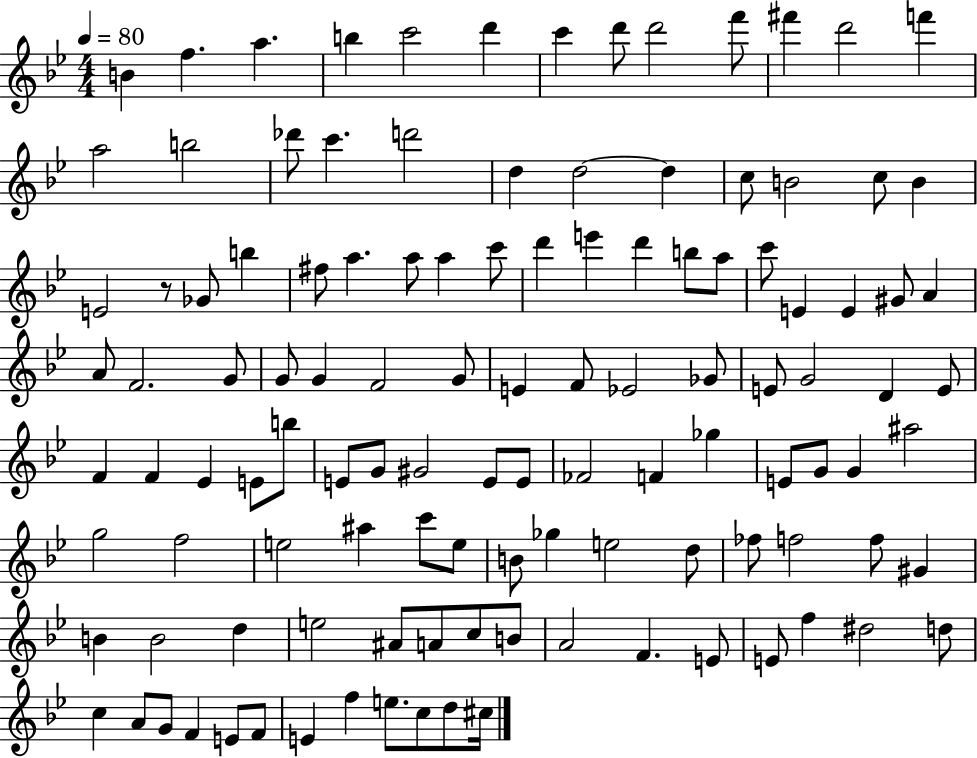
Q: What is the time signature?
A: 4/4